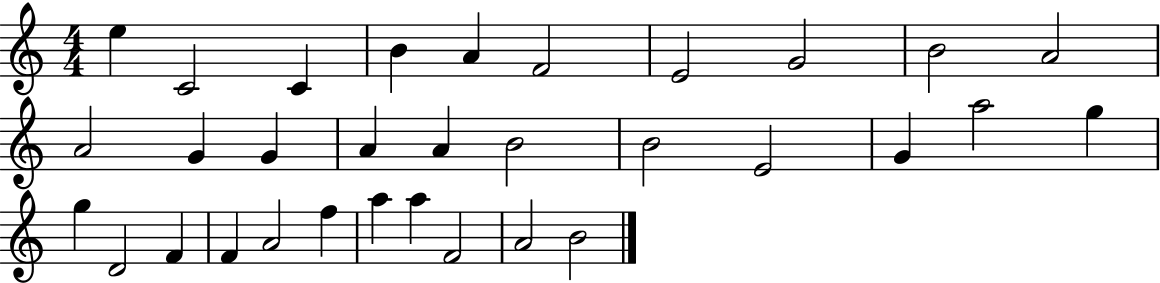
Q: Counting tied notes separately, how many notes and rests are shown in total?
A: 32